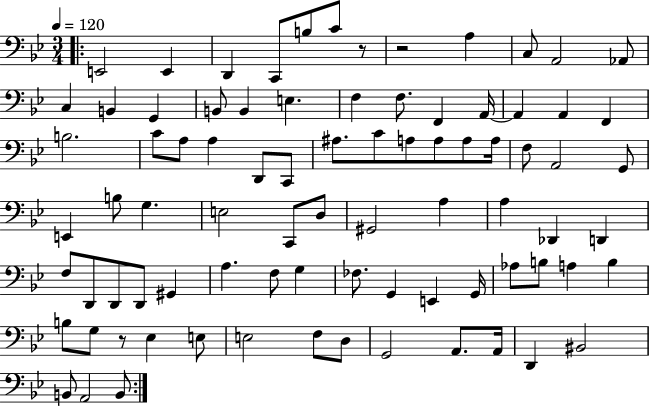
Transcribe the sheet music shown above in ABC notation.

X:1
T:
M:3/4
L:1/8
Q:1/4=120
K:Bb clef=bass
|: =E,,4 =E,,2 | D,,2 C,, =B, C z | z4 A,2 | C, A,,4 _A,, |
C,2 =B,,2 G,,2 | =B,, =B,,2 =E,3 | F,2 F,3/2 F,,2 A,,/2- | A,,2 A,,2 F,,2 |
=B,6 | C A, A,2 D,, C,, | ^A,3/2 C =A, =A, =A, =A,/2 | F, A,,4 G,, |
=E,,2 =B, G,3 | =E,4 C,, D, | ^G,,4 A,2 | A,2 _D,,2 =D,,2 |
F, D,, D,, D,, ^G,,2 | A,3 F, G,2 | _F,3/2 G,,2 =E,,2 G,,/2 | _A, =B, =A,2 =B,2 |
=B, G, z E,2 =E, | =E,4 F, D, | G,,4 A,,3/2 A,,/2 | D,,2 ^B,,4 |
=B,, A,,4 =B,, :|